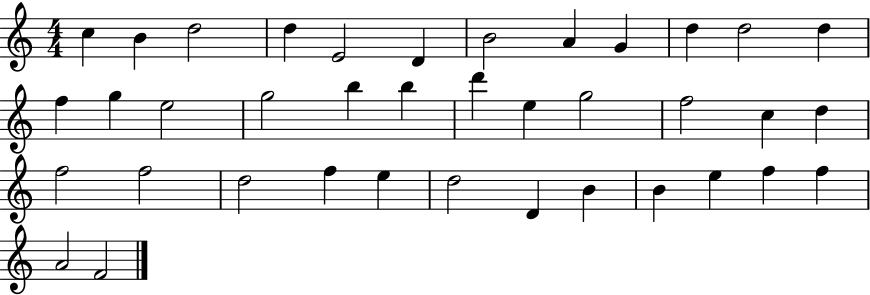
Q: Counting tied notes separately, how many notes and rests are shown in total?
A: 38